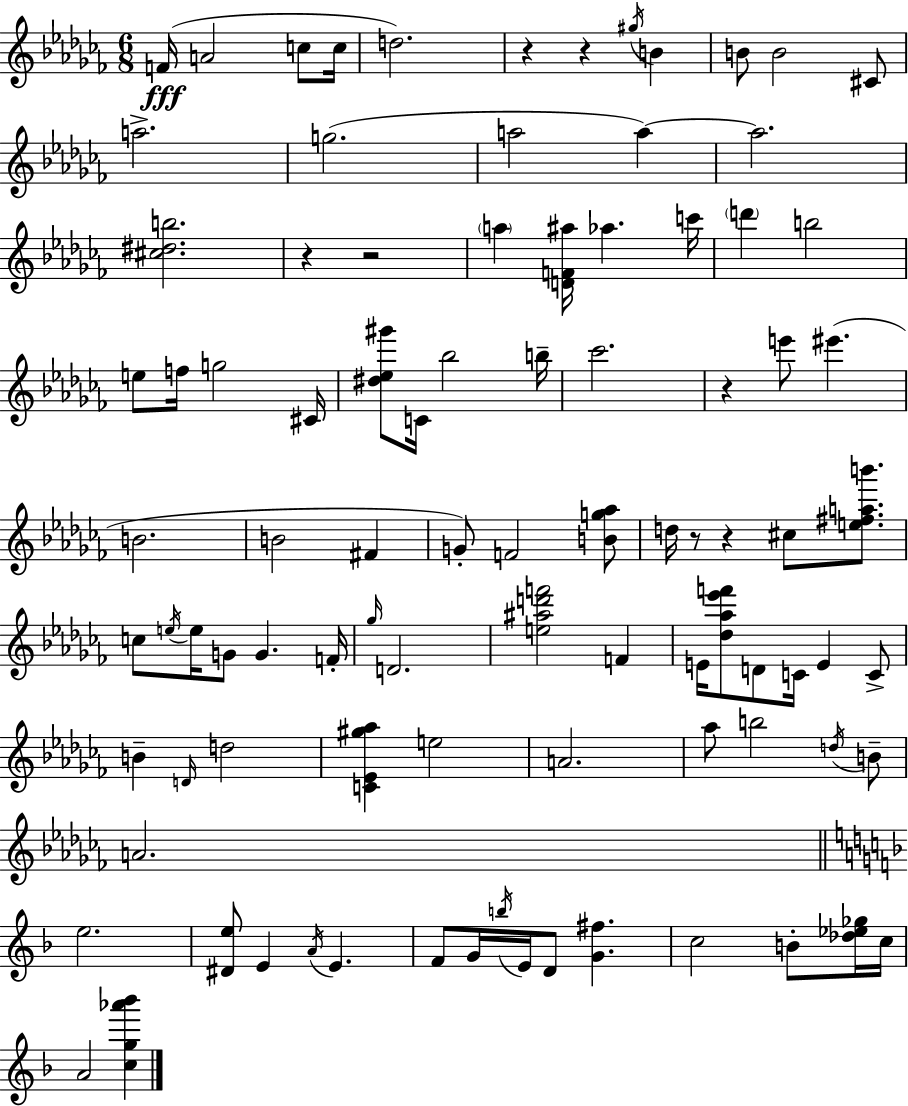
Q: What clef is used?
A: treble